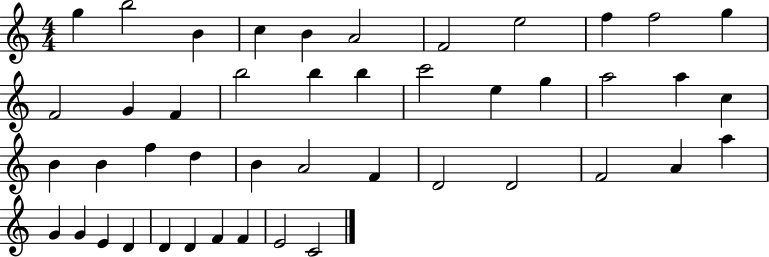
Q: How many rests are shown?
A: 0